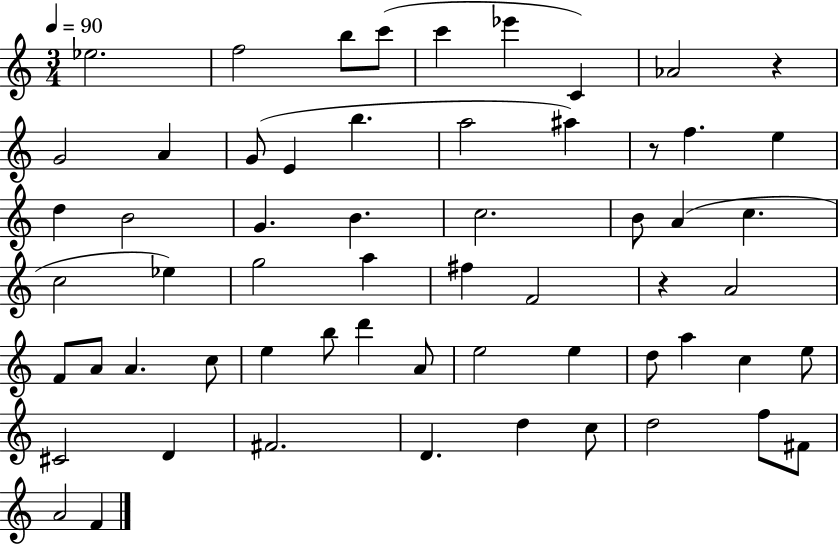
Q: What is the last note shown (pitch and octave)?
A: F4